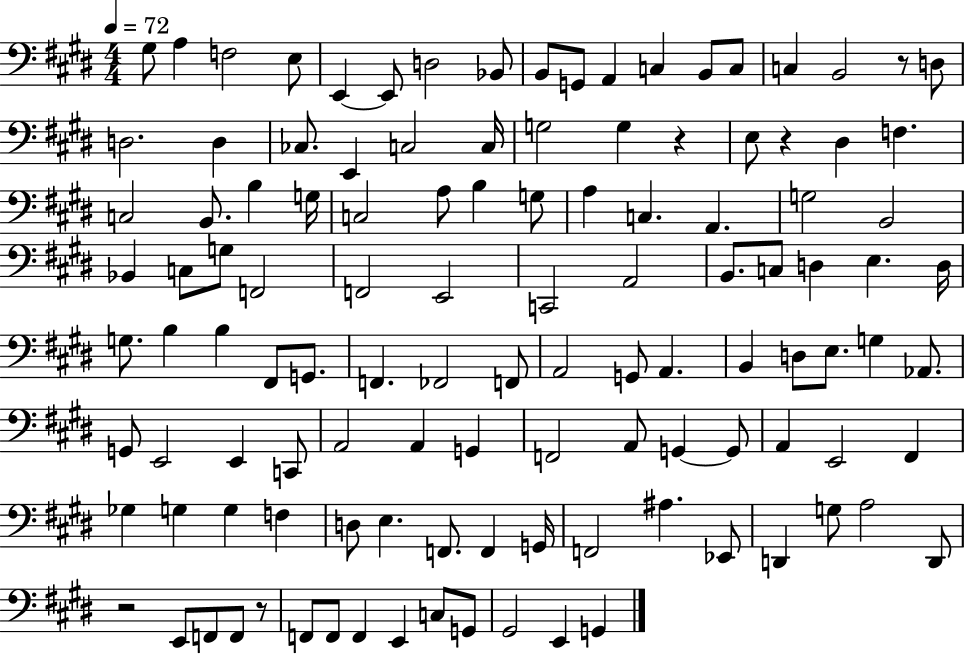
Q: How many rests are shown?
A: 5